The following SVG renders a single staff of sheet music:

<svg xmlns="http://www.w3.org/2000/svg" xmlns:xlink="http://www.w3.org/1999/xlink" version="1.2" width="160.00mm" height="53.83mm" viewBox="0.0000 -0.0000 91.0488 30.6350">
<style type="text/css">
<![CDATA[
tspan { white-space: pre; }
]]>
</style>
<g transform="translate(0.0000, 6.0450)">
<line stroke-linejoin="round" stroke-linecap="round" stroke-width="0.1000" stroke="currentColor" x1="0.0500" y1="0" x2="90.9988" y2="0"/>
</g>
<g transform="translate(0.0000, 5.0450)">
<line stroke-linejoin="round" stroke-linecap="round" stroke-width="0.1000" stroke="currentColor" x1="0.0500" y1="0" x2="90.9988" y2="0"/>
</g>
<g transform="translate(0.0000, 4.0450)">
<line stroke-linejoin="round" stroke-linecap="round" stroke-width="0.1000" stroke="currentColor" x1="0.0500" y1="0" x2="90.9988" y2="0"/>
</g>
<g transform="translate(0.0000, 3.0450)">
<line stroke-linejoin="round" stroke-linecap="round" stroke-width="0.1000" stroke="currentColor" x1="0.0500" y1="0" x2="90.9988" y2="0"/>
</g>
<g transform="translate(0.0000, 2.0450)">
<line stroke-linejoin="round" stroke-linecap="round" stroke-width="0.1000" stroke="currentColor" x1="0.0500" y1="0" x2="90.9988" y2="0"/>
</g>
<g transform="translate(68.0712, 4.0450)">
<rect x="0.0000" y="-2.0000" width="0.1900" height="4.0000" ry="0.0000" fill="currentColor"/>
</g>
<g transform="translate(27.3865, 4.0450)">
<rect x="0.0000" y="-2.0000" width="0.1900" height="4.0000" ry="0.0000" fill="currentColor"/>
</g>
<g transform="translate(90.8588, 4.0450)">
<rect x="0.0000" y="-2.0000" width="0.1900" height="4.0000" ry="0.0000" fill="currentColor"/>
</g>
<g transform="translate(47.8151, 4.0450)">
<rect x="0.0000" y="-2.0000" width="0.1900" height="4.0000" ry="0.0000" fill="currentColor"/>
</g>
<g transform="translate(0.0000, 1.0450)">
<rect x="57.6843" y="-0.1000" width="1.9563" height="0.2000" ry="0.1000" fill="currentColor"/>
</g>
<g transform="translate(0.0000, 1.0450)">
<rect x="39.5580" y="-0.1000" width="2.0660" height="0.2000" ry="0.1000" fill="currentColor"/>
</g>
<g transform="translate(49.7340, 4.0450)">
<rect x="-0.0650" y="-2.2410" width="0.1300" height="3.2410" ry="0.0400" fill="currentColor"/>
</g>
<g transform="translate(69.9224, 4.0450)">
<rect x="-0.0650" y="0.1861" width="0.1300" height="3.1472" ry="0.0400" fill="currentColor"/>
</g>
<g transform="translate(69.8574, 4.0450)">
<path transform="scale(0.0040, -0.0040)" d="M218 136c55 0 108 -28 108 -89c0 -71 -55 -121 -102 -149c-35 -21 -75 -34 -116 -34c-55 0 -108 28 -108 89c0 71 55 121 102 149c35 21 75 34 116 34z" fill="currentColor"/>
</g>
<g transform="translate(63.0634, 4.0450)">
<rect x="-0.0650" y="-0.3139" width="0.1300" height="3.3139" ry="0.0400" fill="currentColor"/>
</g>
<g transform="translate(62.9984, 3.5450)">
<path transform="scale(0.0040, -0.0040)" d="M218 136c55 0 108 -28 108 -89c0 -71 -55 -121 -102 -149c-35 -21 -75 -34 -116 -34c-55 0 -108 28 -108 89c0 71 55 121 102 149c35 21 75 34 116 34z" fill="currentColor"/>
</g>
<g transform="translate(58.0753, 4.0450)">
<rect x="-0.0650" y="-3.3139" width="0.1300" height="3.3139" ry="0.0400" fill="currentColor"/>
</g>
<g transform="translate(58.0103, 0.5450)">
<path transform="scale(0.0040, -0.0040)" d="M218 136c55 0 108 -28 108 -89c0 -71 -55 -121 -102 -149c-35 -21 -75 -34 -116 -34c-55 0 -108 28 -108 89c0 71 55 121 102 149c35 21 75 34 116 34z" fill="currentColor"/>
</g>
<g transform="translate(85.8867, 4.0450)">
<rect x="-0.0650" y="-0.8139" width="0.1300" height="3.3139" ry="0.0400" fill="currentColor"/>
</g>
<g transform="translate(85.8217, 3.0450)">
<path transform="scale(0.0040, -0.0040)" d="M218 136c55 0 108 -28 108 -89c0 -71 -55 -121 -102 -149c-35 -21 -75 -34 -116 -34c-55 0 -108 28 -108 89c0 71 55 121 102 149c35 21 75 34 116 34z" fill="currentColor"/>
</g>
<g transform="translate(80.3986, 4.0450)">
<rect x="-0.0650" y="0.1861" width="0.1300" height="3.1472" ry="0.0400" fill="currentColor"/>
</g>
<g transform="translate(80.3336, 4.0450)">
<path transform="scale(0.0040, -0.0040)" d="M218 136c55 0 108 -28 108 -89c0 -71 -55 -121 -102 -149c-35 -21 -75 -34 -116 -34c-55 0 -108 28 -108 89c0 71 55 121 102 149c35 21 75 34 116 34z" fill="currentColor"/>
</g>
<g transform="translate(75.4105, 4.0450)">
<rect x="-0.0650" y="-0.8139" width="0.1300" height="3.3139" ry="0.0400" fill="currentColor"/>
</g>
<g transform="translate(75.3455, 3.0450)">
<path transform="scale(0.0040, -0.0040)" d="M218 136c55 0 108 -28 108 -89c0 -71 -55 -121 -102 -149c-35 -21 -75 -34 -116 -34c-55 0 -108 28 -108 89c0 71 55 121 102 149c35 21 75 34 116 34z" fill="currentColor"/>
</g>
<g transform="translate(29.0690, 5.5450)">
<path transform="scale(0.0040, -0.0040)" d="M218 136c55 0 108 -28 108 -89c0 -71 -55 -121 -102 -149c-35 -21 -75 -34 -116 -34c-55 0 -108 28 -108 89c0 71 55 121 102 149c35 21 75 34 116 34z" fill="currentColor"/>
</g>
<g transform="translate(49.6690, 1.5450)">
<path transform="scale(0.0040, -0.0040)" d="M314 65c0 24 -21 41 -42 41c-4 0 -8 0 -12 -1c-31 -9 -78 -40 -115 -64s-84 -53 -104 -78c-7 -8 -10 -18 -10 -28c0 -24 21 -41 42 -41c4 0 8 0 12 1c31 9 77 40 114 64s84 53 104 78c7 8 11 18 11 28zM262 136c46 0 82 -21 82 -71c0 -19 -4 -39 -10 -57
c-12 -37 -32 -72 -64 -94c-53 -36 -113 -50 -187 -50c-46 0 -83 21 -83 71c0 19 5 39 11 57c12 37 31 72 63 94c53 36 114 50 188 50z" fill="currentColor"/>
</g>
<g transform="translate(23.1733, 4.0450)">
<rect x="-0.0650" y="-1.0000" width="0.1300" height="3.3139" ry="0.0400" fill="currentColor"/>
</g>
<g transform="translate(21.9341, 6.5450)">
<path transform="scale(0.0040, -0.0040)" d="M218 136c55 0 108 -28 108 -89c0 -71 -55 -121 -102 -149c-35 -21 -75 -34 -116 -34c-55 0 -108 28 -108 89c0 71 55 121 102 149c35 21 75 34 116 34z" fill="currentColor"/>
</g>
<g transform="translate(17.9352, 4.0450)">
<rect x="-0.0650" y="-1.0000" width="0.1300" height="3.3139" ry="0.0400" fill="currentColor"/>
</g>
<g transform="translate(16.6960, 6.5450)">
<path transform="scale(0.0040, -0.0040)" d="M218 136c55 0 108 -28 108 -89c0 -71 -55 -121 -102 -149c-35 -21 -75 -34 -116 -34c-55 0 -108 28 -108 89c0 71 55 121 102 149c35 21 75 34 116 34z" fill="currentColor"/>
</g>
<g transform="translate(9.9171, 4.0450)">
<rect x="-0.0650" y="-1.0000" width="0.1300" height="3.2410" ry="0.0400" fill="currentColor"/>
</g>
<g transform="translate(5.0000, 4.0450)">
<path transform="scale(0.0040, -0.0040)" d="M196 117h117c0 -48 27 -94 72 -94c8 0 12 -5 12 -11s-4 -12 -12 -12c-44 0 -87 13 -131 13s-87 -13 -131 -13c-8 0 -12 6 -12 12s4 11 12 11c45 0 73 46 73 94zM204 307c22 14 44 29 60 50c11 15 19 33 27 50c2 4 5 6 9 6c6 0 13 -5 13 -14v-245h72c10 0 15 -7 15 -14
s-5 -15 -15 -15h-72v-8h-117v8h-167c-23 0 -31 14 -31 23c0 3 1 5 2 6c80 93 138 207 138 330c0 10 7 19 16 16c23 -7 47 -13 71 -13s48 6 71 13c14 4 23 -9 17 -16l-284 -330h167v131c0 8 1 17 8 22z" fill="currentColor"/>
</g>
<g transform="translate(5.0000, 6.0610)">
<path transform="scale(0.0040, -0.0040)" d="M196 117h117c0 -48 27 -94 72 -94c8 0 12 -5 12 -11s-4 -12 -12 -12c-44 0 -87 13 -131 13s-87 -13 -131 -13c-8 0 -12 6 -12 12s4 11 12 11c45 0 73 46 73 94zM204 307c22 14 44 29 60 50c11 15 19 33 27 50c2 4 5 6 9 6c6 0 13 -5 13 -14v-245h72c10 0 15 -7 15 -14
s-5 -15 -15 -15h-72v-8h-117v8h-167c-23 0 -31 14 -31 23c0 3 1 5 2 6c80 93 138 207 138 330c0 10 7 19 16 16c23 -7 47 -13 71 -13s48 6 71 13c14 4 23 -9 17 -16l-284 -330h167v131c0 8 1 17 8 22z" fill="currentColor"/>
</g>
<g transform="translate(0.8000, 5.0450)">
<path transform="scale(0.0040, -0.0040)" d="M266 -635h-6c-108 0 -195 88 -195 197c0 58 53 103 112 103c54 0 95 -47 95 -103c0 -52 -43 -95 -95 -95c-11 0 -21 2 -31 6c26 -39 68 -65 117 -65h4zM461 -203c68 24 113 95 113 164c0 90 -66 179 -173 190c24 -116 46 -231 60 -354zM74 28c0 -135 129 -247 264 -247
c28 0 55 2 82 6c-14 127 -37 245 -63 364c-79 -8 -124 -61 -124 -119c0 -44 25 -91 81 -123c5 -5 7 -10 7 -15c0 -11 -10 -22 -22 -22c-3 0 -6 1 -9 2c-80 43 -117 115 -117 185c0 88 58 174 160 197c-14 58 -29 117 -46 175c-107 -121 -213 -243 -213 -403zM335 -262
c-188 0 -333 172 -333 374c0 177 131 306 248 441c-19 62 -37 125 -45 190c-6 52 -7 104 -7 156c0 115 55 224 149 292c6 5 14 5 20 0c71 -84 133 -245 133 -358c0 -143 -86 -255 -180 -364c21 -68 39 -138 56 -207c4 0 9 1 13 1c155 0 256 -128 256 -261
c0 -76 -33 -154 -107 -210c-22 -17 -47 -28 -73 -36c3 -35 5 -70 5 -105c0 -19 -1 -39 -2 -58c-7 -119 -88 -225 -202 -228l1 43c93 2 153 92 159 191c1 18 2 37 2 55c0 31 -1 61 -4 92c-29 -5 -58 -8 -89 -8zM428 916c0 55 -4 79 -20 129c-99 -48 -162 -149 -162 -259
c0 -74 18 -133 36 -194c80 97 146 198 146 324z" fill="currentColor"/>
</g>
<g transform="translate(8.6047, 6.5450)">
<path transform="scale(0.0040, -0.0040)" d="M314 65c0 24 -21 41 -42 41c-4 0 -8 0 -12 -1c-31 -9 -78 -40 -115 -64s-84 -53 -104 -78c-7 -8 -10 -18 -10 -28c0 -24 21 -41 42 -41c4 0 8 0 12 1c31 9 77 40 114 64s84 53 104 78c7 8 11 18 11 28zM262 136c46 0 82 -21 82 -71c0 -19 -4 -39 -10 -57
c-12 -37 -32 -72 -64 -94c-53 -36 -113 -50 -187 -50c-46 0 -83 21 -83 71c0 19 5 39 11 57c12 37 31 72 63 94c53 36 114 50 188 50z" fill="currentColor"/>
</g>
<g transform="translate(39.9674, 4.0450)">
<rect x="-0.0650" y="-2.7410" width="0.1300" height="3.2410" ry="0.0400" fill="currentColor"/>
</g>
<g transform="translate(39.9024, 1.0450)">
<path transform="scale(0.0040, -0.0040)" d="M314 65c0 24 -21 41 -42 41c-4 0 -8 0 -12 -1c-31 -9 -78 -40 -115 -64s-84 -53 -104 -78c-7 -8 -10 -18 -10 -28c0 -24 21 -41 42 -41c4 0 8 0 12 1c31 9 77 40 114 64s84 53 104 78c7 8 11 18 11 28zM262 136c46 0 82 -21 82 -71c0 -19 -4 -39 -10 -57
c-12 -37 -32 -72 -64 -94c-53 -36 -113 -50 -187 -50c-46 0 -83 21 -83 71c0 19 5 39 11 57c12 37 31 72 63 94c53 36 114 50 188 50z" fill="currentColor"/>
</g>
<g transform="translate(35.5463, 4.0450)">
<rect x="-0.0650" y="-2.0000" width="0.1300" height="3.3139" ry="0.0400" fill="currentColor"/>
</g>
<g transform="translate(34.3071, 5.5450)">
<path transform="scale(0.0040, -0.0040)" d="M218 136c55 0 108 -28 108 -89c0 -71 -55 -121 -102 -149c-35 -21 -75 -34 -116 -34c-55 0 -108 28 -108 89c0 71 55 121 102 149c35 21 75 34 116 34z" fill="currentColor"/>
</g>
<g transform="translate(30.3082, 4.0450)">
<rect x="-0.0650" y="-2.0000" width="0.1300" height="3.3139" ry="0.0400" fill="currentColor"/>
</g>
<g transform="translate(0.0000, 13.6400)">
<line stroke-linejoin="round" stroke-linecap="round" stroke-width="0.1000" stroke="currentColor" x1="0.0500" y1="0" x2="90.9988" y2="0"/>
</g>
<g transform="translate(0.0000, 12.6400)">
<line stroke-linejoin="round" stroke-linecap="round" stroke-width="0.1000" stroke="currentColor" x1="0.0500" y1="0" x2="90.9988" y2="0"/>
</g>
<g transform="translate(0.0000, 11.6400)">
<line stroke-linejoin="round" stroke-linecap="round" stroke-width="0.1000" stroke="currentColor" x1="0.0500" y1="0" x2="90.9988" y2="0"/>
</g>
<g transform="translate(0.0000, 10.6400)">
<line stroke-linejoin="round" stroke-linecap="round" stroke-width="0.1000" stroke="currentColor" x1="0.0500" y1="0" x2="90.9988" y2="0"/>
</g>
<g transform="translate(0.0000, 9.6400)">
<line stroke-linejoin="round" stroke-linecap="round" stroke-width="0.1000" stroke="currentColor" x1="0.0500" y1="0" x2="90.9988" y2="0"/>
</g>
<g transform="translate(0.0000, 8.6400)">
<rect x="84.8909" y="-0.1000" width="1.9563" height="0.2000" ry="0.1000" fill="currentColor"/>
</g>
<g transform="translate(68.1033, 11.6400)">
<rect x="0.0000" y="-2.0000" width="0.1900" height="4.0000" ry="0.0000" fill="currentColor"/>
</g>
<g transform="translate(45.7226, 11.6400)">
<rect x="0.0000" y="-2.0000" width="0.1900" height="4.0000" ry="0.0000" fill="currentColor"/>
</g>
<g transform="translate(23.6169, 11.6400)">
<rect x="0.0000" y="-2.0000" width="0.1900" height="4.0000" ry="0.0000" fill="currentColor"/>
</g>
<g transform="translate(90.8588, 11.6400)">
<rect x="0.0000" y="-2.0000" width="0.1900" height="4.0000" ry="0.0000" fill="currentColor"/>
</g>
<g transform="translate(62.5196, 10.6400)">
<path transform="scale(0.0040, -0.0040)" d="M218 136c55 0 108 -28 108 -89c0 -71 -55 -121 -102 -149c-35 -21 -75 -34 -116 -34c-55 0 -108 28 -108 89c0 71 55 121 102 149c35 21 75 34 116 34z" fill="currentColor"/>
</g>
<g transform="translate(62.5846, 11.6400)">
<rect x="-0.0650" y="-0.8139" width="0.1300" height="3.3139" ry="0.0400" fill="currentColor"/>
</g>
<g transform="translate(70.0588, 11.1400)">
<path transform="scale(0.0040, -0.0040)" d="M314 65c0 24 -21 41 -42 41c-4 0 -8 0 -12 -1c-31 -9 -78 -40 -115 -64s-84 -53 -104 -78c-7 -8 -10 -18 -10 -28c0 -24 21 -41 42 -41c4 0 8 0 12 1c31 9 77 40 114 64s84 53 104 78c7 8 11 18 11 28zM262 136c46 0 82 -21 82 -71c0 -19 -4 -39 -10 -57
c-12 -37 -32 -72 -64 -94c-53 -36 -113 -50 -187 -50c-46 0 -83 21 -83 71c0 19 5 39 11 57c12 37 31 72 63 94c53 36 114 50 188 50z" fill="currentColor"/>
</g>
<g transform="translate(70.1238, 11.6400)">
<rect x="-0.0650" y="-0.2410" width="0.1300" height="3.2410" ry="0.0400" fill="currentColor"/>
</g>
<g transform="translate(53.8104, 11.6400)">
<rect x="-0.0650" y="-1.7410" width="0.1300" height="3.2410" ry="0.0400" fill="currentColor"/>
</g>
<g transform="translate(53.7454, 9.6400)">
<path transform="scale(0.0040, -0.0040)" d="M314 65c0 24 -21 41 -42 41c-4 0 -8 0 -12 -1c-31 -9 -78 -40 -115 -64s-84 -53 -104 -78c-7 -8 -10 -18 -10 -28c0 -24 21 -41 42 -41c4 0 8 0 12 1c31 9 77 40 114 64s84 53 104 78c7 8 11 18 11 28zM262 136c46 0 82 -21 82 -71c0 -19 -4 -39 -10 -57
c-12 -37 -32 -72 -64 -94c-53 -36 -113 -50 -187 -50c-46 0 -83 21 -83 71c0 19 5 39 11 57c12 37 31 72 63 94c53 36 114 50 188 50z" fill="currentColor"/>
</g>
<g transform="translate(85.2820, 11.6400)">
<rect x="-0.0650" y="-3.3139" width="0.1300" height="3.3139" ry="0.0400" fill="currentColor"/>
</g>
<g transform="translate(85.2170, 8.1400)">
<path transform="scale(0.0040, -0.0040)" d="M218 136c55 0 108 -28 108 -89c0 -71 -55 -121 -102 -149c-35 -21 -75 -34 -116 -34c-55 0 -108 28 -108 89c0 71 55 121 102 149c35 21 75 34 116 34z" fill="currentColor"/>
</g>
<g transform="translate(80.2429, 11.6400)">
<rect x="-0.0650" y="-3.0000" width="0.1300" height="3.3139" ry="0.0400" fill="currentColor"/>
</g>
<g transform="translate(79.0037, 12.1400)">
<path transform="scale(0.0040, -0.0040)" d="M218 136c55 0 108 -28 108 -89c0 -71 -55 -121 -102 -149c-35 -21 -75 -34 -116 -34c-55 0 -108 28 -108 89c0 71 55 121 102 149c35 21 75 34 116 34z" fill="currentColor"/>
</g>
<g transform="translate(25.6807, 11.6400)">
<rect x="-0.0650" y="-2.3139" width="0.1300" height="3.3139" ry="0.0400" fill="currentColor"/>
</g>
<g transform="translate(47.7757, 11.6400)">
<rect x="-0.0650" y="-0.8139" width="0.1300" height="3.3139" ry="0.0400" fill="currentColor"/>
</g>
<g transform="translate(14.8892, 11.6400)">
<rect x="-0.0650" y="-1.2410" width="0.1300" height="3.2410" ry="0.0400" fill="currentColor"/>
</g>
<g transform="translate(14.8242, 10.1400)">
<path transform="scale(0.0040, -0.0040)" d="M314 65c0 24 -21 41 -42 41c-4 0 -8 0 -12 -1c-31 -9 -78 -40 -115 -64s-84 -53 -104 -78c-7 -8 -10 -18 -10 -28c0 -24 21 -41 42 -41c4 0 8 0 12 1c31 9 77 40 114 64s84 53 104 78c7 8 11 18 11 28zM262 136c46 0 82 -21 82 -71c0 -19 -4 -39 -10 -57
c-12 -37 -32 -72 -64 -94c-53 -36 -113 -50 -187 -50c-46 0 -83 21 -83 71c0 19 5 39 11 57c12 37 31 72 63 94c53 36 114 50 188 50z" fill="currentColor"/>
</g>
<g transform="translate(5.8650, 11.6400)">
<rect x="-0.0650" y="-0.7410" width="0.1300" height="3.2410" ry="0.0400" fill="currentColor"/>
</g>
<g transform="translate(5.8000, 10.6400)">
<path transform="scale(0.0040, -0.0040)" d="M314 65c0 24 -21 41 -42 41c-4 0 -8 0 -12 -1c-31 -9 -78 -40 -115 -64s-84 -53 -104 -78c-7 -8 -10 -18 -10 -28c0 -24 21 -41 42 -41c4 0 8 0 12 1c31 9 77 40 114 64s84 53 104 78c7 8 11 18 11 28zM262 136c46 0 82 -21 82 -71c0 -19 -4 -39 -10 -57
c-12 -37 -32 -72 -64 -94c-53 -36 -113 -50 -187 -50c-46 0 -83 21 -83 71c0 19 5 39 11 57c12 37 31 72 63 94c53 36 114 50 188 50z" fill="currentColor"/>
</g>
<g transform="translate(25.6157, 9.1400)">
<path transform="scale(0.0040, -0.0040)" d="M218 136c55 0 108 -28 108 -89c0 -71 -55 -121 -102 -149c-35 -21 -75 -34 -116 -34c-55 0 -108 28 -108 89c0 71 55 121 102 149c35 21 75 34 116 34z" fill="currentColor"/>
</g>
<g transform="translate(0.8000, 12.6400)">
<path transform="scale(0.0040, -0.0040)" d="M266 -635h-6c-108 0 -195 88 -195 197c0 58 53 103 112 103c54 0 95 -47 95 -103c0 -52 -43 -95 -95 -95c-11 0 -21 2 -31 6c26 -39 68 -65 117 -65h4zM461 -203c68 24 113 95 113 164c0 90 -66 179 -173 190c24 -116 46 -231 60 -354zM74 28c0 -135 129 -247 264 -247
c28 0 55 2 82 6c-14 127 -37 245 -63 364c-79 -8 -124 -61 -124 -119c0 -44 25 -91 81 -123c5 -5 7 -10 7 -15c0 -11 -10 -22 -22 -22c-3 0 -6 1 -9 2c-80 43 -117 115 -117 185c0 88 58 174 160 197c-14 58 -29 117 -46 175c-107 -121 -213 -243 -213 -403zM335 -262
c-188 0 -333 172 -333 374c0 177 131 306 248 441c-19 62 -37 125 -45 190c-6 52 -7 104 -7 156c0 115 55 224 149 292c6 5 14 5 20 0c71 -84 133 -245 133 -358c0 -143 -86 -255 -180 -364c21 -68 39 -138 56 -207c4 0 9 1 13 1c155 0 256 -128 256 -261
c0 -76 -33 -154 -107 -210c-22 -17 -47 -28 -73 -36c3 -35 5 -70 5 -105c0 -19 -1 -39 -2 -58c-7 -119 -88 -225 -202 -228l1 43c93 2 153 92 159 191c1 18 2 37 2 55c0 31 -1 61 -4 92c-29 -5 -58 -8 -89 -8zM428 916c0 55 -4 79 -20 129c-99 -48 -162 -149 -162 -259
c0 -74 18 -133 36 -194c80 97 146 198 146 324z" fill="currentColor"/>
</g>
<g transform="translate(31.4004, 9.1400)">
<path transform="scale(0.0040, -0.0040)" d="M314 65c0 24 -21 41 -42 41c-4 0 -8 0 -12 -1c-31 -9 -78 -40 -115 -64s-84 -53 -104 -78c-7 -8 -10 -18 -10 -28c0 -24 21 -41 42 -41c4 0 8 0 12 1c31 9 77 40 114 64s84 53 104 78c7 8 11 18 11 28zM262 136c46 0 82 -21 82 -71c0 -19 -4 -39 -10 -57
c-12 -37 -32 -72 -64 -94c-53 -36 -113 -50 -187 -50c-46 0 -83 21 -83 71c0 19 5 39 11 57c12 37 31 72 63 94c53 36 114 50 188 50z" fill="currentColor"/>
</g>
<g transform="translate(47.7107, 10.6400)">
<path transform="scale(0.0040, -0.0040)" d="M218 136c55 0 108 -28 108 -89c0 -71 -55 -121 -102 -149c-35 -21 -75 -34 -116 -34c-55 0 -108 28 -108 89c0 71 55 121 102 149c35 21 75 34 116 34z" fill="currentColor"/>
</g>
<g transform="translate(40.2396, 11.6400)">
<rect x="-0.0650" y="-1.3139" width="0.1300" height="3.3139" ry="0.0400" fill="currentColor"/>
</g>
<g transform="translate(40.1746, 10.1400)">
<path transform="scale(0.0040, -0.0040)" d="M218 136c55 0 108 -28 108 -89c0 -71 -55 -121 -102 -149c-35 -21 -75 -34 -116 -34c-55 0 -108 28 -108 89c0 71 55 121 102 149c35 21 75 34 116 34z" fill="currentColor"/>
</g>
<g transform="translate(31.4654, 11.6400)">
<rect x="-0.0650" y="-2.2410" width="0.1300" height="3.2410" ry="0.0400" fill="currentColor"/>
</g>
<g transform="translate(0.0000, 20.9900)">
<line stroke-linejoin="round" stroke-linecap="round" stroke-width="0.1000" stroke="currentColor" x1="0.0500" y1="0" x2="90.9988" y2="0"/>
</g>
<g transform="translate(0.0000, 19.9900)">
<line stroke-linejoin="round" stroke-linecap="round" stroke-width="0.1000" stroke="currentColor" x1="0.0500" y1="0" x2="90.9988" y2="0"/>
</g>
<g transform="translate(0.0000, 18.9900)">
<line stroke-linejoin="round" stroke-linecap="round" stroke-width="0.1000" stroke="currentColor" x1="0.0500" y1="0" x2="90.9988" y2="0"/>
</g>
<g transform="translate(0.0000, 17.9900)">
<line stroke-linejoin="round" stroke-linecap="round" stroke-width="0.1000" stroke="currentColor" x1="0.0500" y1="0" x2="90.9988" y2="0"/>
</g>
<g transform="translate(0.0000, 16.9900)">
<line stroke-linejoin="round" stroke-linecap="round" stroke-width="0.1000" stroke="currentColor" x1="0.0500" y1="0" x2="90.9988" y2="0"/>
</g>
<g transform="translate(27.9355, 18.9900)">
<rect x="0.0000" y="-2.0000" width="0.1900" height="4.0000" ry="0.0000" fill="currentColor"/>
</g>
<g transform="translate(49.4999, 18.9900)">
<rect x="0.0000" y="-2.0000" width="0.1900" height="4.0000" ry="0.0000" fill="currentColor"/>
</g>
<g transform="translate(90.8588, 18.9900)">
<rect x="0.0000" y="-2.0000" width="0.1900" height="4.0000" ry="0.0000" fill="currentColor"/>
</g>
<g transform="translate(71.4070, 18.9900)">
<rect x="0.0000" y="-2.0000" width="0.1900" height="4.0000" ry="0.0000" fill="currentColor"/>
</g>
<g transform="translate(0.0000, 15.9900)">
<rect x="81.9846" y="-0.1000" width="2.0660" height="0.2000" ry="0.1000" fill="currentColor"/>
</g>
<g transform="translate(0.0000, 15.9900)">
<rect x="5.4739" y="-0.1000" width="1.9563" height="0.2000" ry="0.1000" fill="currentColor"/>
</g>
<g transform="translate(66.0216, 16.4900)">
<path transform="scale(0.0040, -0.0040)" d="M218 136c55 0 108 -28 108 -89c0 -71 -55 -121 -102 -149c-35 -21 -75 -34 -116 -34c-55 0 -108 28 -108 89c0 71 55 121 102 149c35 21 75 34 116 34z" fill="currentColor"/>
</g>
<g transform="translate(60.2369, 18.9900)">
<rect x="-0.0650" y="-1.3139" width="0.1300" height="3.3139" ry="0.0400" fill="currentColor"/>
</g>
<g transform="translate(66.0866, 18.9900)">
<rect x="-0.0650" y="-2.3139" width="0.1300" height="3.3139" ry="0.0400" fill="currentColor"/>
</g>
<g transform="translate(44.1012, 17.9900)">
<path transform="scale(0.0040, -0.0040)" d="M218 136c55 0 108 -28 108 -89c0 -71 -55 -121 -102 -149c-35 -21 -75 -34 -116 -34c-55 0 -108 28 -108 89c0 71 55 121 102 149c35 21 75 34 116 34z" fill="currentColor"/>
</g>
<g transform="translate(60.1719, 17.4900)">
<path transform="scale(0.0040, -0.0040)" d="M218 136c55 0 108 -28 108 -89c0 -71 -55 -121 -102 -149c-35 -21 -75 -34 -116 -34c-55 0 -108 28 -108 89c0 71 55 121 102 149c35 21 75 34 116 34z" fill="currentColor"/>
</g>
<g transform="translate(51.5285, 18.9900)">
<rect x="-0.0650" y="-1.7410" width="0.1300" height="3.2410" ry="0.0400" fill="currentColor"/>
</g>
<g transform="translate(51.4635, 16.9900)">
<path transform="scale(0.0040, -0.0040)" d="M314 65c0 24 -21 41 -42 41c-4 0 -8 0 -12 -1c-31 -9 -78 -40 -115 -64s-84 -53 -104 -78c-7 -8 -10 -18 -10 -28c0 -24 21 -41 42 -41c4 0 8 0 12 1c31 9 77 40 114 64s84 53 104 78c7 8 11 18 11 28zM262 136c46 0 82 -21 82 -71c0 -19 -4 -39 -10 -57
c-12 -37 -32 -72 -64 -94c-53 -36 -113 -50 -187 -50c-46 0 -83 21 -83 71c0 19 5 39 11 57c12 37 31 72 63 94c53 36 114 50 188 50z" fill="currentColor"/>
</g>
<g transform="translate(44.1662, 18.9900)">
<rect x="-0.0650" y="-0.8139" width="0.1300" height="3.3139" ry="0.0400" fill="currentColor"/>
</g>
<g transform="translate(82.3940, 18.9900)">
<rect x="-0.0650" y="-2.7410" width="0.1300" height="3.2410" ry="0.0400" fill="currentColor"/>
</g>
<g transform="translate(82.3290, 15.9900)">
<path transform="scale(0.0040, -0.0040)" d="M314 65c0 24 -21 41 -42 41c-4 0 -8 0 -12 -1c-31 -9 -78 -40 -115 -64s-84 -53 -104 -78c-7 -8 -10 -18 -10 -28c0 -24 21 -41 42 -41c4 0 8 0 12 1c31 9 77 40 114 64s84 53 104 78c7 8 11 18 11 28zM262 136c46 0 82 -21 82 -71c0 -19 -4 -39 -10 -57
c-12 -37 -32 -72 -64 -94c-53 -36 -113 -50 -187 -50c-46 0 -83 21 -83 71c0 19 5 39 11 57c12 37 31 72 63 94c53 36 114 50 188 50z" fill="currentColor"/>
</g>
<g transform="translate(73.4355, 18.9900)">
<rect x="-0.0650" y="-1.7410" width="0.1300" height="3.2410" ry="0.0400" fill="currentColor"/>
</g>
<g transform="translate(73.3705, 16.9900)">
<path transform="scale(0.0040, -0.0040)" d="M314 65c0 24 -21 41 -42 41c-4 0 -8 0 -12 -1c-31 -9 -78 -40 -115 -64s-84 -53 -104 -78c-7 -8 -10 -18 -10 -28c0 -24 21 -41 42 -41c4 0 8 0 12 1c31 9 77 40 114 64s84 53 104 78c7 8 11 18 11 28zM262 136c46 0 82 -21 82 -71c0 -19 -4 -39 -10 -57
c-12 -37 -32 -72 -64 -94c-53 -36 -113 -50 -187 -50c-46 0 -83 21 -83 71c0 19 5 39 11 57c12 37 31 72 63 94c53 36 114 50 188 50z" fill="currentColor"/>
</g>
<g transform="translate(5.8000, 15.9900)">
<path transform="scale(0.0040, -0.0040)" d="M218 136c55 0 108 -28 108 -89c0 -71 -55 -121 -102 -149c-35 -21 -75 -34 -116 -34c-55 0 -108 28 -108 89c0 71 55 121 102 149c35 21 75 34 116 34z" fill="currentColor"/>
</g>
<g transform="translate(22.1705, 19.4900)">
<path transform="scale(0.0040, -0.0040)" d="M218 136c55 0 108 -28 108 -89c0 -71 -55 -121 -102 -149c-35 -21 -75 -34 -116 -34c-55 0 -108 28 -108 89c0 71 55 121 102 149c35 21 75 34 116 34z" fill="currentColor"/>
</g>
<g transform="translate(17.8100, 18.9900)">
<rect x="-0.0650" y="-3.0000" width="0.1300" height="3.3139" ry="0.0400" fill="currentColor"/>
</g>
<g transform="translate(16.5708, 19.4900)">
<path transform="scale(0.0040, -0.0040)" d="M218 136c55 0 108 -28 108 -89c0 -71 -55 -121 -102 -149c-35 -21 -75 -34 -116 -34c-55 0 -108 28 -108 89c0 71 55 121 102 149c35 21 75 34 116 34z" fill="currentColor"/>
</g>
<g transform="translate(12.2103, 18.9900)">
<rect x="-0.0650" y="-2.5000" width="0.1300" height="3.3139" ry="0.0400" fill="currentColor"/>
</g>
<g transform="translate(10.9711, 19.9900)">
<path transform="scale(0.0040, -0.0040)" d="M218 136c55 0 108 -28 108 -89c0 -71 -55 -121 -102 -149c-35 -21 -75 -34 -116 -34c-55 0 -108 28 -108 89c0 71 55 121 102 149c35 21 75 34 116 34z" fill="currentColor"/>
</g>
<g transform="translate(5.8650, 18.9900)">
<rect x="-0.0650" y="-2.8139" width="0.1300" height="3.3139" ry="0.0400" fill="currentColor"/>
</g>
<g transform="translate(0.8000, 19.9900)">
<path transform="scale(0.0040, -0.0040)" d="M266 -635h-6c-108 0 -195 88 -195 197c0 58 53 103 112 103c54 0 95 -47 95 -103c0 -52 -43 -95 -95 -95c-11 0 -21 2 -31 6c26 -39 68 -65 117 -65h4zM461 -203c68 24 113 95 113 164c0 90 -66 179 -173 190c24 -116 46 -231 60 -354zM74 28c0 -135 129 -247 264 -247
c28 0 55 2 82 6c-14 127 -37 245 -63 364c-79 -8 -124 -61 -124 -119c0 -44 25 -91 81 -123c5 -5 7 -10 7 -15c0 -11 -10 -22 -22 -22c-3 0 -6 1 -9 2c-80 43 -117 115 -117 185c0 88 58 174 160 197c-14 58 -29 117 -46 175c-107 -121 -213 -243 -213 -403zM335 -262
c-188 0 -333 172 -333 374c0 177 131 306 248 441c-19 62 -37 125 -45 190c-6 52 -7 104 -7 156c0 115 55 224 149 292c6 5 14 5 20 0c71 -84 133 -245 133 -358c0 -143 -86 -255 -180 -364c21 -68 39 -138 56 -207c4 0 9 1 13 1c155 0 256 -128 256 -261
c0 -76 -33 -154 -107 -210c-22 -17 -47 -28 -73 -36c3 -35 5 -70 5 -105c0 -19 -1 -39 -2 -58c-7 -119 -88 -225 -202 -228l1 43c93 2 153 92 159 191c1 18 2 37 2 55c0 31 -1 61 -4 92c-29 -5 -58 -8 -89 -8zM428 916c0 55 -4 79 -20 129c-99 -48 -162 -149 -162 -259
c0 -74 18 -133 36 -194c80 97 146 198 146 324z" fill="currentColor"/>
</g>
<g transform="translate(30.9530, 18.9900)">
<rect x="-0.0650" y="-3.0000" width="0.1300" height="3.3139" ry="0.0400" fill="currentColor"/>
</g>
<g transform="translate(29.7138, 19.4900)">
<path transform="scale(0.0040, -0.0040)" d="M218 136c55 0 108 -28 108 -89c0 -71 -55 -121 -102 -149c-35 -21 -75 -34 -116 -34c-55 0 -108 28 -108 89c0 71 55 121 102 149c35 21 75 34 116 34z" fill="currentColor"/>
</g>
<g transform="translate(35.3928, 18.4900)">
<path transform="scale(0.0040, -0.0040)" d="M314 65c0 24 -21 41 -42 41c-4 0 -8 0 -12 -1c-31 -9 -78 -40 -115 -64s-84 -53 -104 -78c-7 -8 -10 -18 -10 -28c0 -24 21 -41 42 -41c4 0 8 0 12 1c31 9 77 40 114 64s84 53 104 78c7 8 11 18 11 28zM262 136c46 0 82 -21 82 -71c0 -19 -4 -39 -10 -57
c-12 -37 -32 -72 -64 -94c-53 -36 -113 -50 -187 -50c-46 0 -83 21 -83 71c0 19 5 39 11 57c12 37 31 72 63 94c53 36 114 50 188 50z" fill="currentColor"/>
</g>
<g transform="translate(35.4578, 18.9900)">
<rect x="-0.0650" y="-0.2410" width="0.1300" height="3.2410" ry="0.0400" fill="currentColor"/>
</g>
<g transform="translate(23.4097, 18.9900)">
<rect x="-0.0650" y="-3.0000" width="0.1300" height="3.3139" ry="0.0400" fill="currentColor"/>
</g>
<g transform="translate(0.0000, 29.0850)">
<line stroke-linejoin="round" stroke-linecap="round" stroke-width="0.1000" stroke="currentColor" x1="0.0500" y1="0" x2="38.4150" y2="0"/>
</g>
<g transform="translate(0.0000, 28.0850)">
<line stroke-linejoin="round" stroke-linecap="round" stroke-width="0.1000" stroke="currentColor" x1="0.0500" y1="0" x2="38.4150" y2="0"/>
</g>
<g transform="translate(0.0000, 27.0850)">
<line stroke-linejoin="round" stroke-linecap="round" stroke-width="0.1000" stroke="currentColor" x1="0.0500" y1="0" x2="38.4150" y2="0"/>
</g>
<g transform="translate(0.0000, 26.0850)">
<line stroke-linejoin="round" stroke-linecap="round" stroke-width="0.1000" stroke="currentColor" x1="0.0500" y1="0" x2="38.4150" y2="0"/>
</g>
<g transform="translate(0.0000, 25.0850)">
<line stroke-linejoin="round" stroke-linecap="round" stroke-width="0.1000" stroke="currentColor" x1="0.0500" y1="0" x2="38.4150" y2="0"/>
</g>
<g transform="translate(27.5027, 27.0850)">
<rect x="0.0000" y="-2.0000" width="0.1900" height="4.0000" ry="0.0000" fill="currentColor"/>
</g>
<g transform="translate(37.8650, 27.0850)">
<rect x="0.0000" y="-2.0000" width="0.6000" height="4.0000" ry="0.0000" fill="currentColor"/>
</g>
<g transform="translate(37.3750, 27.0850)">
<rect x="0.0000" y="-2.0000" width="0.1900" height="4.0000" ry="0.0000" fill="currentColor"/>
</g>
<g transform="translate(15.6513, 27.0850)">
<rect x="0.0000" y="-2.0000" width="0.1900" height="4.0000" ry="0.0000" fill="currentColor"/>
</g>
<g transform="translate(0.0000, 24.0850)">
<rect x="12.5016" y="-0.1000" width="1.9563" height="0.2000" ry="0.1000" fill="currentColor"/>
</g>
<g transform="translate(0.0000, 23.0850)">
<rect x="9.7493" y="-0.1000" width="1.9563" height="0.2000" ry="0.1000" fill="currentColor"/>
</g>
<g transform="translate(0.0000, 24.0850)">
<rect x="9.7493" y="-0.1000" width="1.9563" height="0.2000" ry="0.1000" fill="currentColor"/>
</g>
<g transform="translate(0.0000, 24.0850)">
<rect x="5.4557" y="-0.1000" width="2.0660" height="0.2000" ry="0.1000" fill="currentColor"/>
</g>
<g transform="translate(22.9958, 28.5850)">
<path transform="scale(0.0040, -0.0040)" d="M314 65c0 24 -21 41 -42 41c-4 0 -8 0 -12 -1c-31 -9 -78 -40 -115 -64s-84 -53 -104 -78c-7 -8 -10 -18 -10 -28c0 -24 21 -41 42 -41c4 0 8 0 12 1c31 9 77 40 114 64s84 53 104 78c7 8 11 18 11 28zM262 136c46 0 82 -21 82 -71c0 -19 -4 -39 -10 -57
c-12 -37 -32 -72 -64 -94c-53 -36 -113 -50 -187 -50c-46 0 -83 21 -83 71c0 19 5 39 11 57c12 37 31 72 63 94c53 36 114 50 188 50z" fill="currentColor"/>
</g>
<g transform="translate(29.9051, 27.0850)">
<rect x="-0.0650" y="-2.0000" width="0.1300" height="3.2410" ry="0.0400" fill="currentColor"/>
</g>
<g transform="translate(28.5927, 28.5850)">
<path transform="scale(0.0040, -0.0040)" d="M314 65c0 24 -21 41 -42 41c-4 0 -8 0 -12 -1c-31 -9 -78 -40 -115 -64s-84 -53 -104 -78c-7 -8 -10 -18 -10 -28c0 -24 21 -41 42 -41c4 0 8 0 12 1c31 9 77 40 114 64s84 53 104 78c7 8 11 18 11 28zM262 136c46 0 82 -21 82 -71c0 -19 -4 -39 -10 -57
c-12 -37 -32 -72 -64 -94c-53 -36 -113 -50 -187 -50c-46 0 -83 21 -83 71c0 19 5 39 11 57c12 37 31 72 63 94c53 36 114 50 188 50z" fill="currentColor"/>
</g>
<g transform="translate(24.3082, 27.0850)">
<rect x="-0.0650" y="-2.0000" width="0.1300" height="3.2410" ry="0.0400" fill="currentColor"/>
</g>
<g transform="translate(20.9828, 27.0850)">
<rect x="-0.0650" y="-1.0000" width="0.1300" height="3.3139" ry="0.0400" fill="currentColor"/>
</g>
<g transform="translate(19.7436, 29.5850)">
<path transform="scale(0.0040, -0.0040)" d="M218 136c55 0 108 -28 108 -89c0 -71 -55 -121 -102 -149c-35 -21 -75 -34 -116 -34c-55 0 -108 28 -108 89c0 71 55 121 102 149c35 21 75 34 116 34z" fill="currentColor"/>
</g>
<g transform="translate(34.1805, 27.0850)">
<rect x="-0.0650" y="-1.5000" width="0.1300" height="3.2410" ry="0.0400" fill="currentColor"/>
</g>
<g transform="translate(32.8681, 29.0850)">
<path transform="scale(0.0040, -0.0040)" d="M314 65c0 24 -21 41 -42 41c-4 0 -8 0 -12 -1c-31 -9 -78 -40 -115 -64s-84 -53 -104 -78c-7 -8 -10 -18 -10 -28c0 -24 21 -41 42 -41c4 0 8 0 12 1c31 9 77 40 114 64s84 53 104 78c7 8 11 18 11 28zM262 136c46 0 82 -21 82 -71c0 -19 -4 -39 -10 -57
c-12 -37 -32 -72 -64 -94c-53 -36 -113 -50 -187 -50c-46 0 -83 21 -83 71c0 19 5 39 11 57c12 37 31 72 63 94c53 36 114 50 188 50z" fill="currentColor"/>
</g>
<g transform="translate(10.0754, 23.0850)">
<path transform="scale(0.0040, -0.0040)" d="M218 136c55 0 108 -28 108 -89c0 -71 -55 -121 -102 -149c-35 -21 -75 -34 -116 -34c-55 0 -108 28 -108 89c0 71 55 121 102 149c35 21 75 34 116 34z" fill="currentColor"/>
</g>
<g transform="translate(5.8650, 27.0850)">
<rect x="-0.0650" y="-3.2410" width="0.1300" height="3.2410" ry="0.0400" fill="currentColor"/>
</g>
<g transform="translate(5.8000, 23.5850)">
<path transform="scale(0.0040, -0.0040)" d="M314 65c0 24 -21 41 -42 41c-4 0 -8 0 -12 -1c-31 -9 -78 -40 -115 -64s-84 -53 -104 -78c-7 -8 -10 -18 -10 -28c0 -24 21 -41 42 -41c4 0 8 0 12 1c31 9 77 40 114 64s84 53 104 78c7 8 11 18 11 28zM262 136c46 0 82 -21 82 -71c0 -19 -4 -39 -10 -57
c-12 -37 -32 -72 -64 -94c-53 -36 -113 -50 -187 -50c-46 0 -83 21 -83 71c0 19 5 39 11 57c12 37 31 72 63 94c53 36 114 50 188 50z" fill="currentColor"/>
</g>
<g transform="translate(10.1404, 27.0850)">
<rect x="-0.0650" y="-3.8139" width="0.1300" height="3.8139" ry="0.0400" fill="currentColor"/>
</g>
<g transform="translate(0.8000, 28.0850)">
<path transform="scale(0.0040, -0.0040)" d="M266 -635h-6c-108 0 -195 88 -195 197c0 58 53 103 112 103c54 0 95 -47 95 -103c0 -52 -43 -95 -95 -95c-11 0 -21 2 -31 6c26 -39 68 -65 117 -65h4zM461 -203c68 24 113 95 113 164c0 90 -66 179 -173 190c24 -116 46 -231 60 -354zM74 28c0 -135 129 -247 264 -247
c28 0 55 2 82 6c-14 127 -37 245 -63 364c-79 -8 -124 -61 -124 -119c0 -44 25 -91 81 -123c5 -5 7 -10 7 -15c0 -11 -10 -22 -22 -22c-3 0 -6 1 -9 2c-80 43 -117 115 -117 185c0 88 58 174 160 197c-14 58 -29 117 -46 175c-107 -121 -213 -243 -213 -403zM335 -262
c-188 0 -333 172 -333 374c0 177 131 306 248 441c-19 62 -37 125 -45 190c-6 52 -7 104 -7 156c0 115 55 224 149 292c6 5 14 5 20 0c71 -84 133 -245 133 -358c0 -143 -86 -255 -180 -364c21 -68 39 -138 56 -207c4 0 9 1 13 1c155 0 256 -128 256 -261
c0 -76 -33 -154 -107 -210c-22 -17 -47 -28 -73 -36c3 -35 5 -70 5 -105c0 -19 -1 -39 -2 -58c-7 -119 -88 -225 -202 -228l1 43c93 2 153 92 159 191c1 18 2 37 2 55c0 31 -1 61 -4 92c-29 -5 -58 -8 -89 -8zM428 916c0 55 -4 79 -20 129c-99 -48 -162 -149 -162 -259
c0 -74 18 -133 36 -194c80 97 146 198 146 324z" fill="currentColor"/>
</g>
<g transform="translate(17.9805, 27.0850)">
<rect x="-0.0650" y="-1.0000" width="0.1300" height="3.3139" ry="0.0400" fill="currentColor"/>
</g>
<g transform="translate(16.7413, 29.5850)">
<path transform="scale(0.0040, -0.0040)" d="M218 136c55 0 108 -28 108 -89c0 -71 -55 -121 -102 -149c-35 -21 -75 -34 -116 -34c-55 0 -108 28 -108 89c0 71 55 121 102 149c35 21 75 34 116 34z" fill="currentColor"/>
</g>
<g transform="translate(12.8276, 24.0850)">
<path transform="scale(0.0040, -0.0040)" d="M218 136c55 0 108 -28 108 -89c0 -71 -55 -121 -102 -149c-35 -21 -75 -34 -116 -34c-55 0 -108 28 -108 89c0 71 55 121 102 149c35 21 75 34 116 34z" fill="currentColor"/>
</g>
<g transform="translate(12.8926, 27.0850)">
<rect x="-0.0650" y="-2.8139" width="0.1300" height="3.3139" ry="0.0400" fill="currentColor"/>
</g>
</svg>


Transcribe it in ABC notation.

X:1
T:
M:4/4
L:1/8
K:C
D4 D2 D2 | F2 F2 a4 | g4 b2 c2 | B2 d2 B2 d2 |
d4 e4 | g2 g4 e2 | d2 f4 d2 | c4 A2 b2 |
a2 G2 A2 A2 | A2 c4 d2 | f4 e2 g2 | f4 a4 |
b4 c'2 a2 | D2 D2 F4 | F4 E4 |]